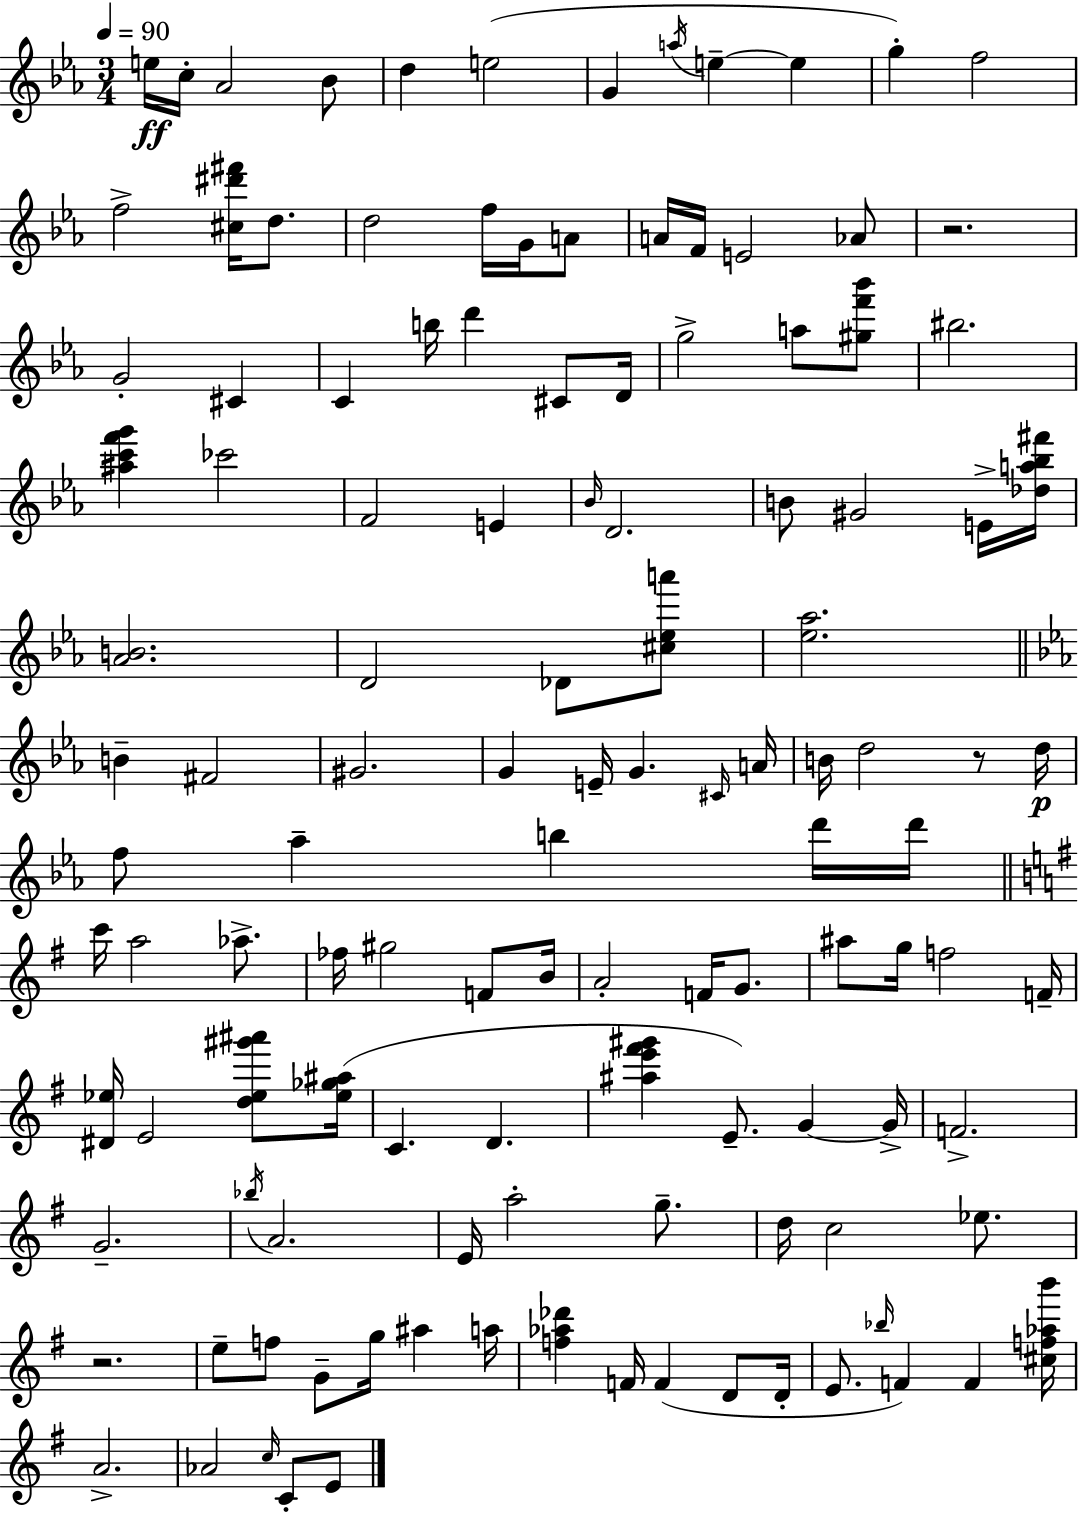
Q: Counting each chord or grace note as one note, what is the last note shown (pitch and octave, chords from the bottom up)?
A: E4